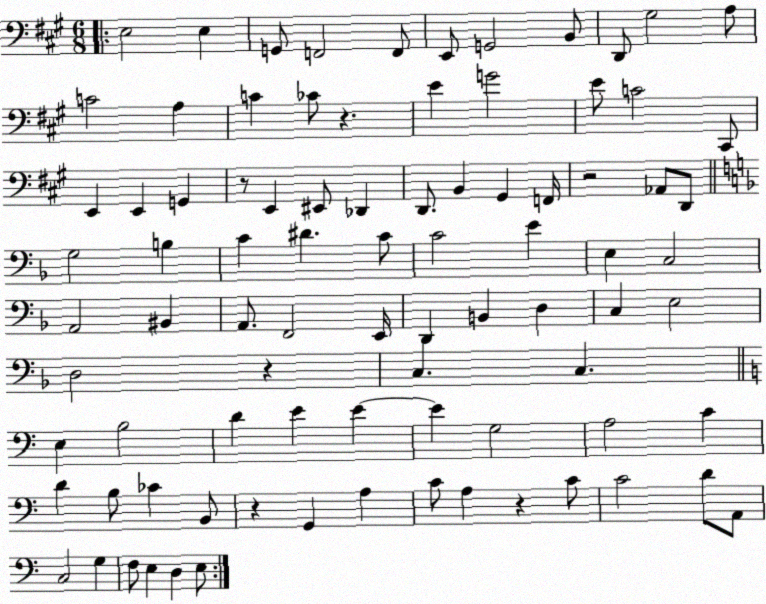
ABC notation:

X:1
T:
M:6/8
L:1/8
K:A clef=bass
|: E,4 E,2 | =G,, =F,,4 =F,, | E,, =G,,4 B,, | D,, G,4 A, |
=C4 A,2 | =C2 _C z3 | E2 =G4 | E =C4 ^C,, |
E,,2 E,,2 =G,,2 | z E,,2 ^E,, _D,,2 | D,,3/2 B,,2 G,,2 =F,,/2 | z4 _A,, D,, ||
K:F clef=bass
G,4 =B,2 | C2 ^D3 C | C4 E2 | E,2 C,4 |
A,,4 ^B,,2 | A,,3/2 F,,4 E,,/2 | D,,2 =B,,2 D,2 | C,2 E,4 |
D,4 z2 | C,3 C,3 ||
K:C clef=bass
E,2 B,4 | D2 E2 E2- | E2 G,4 | A,4 C2 |
D2 B, _C2 B,, | z2 G,,2 A,2 | C A,2 z2 C | C4 D A,, |
C,4 G,2 | F, E,2 D,2 E, :|